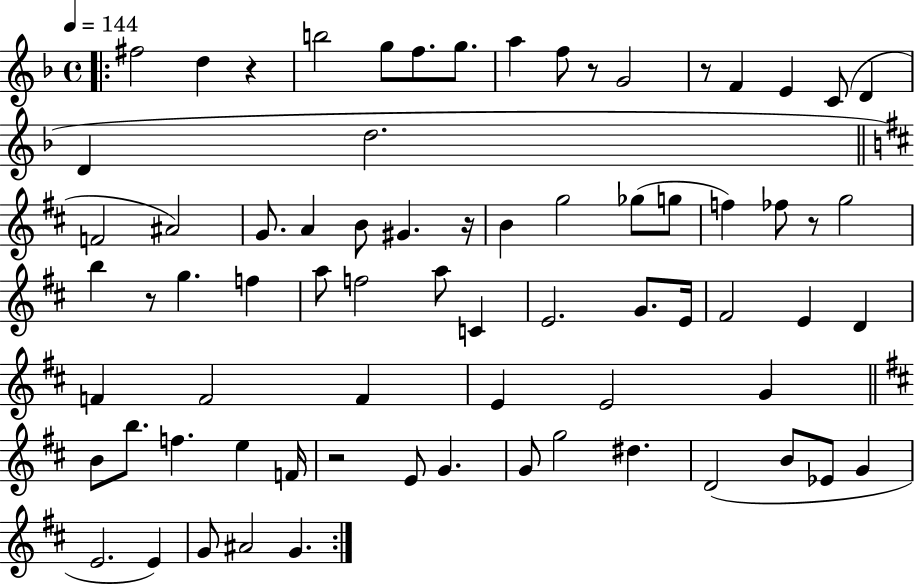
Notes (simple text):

F#5/h D5/q R/q B5/h G5/e F5/e. G5/e. A5/q F5/e R/e G4/h R/e F4/q E4/q C4/e D4/q D4/q D5/h. F4/h A#4/h G4/e. A4/q B4/e G#4/q. R/s B4/q G5/h Gb5/e G5/e F5/q Fb5/e R/e G5/h B5/q R/e G5/q. F5/q A5/e F5/h A5/e C4/q E4/h. G4/e. E4/s F#4/h E4/q D4/q F4/q F4/h F4/q E4/q E4/h G4/q B4/e B5/e. F5/q. E5/q F4/s R/h E4/e G4/q. G4/e G5/h D#5/q. D4/h B4/e Eb4/e G4/q E4/h. E4/q G4/e A#4/h G4/q.